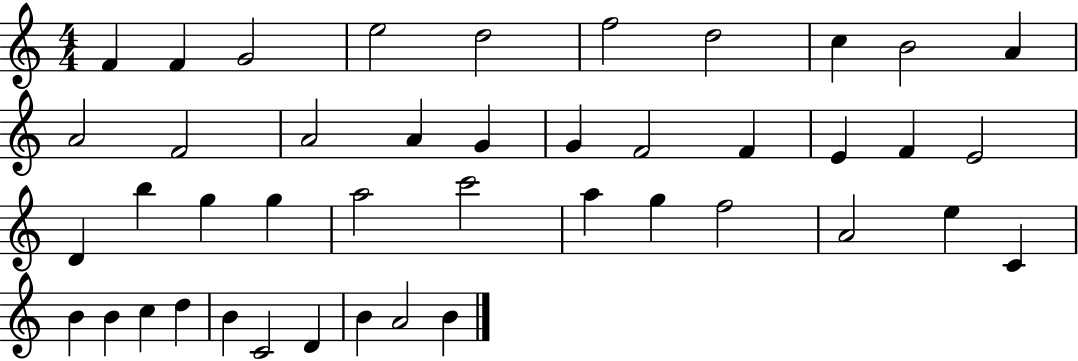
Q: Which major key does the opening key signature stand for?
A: C major